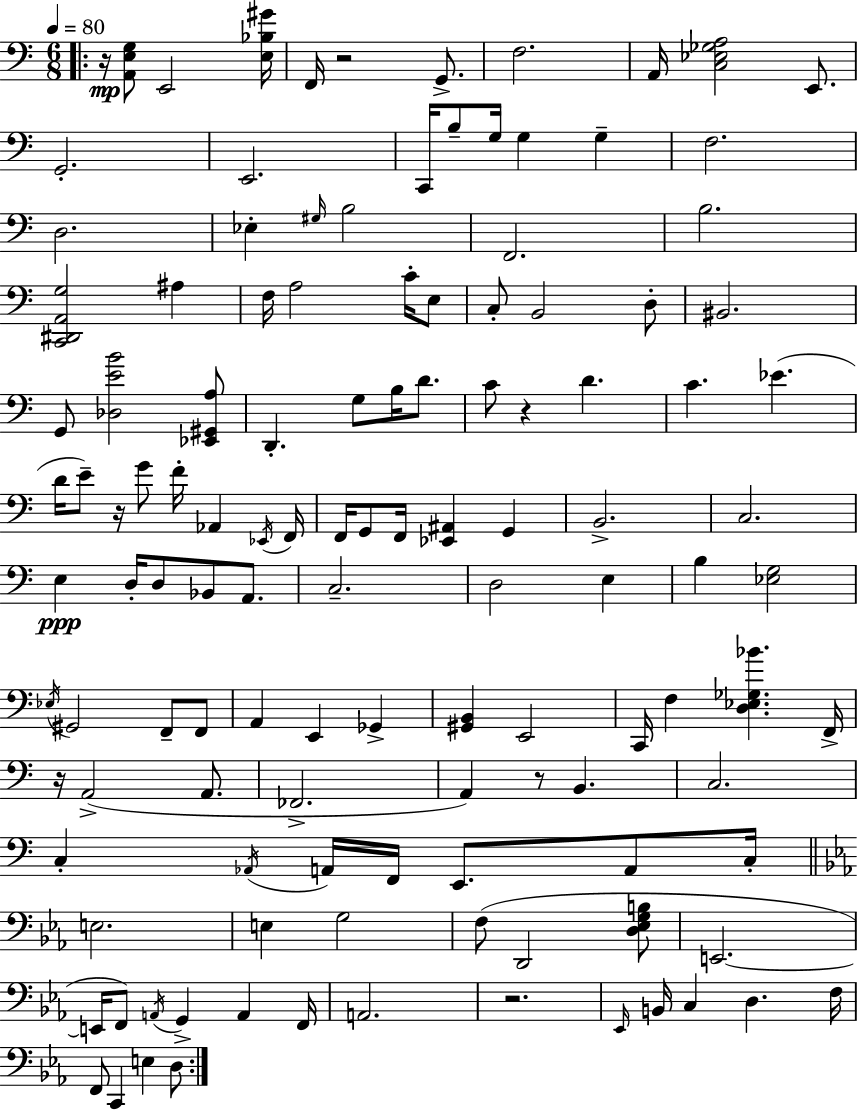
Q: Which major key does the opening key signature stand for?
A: C major